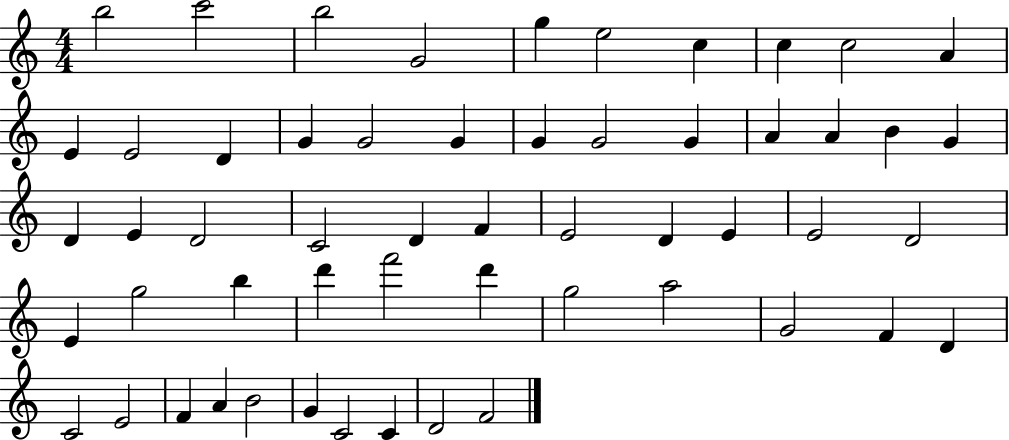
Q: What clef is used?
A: treble